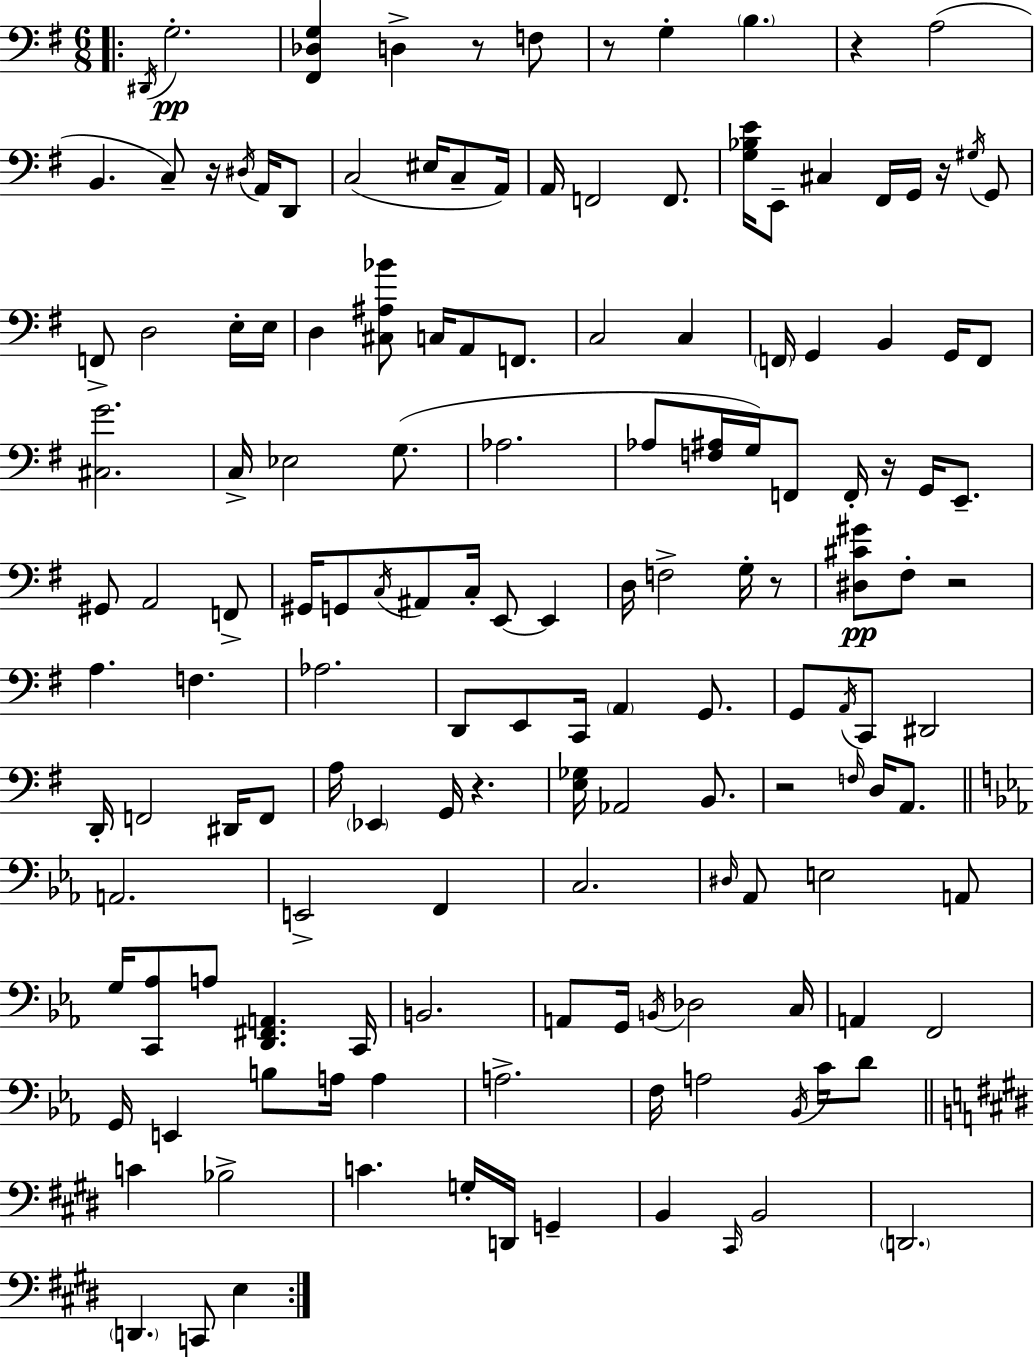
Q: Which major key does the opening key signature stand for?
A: G major